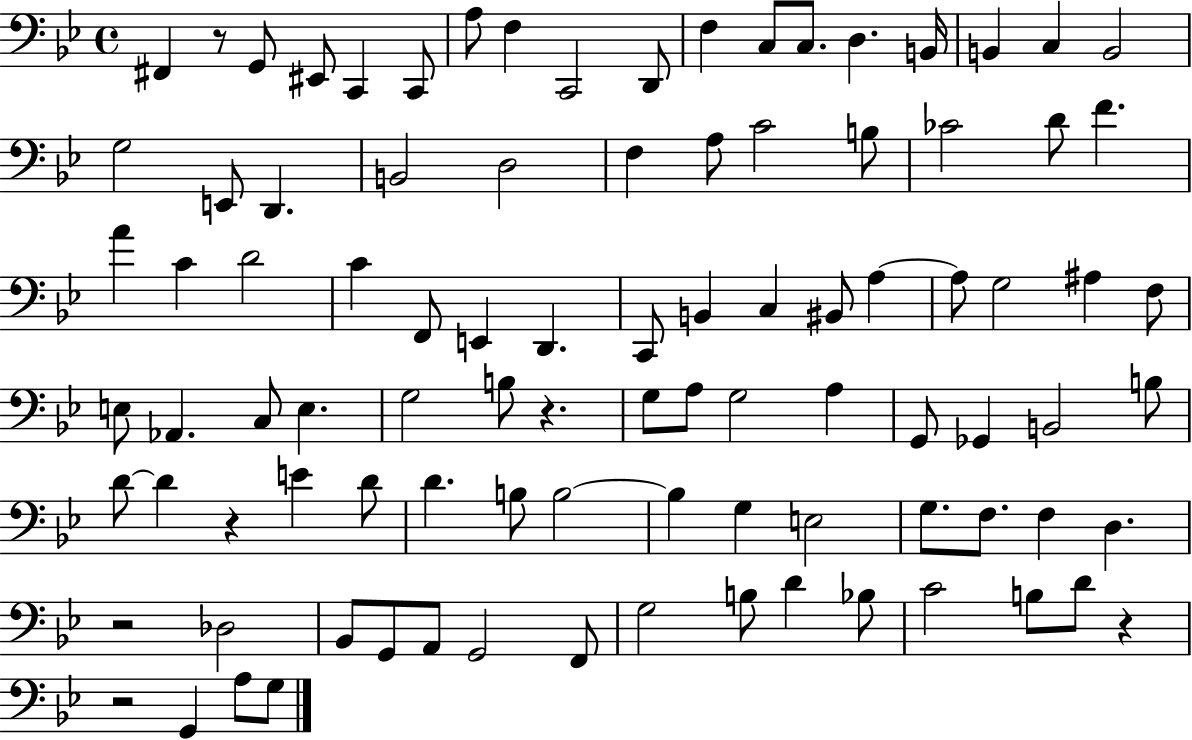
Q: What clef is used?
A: bass